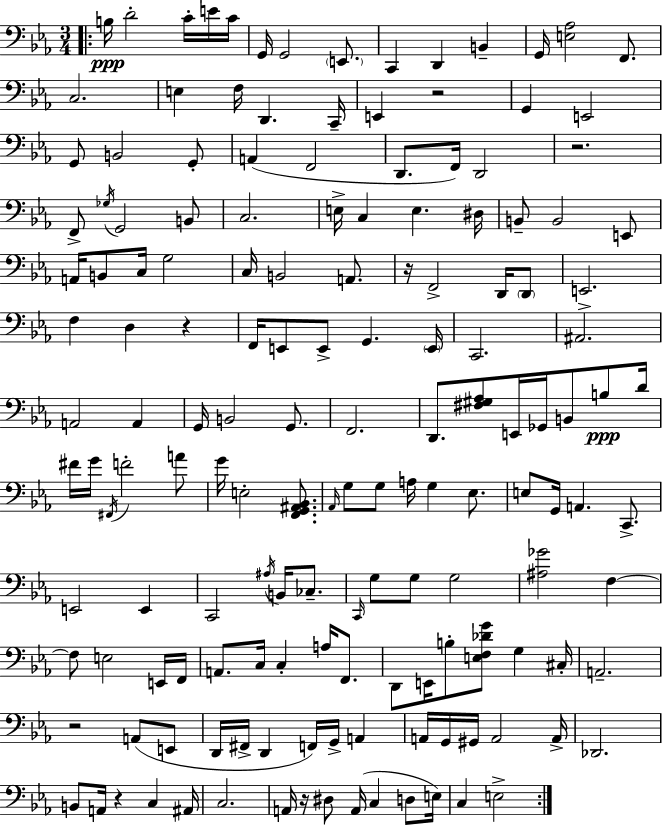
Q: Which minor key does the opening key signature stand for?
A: C minor